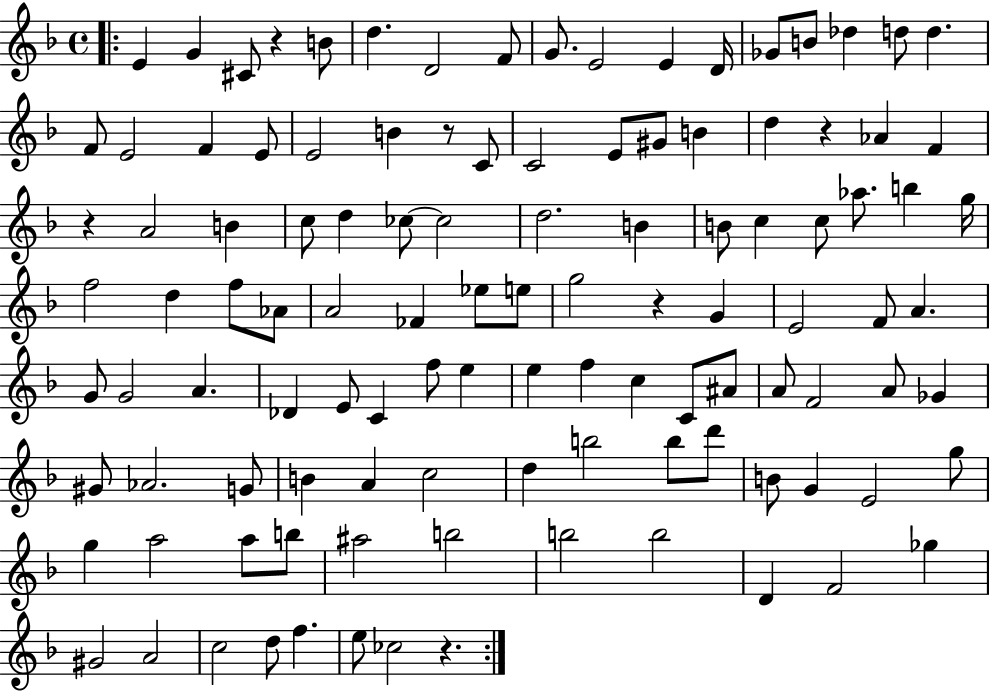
X:1
T:
M:C
L:1/8
K:F
|: E2 G2 ^C z2 =B | d3 D4 F | G3/2 E4 E2 D/2 | _G =B _d2 =d =d3 |
F E4 F2 E | E4 =B2 z C | C4 E ^G =B2 | d2 z2 _A2 F2 |
z2 A4 =B2 | c d2 _c- _c4 | d6 =B2 | =B c2 c _a3/2 =b2 g/2 |
f4 d2 f _A | A4 _F2 _e =e | g4 z2 G2 | E4 F A3 |
G G4 A3 | _D2 E C2 f e2 | e2 f2 c2 C ^A | A F4 A _G2 |
^G _A6 =G | =B2 A2 c4 | d2 =b4 =b d' | =B G2 E4 g |
g2 a4 a =b | ^a4 =b4 | =b4 =b4 | D2 F4 _g2 |
^G4 A4 | c4 d f3 | e _c4 z3 :|